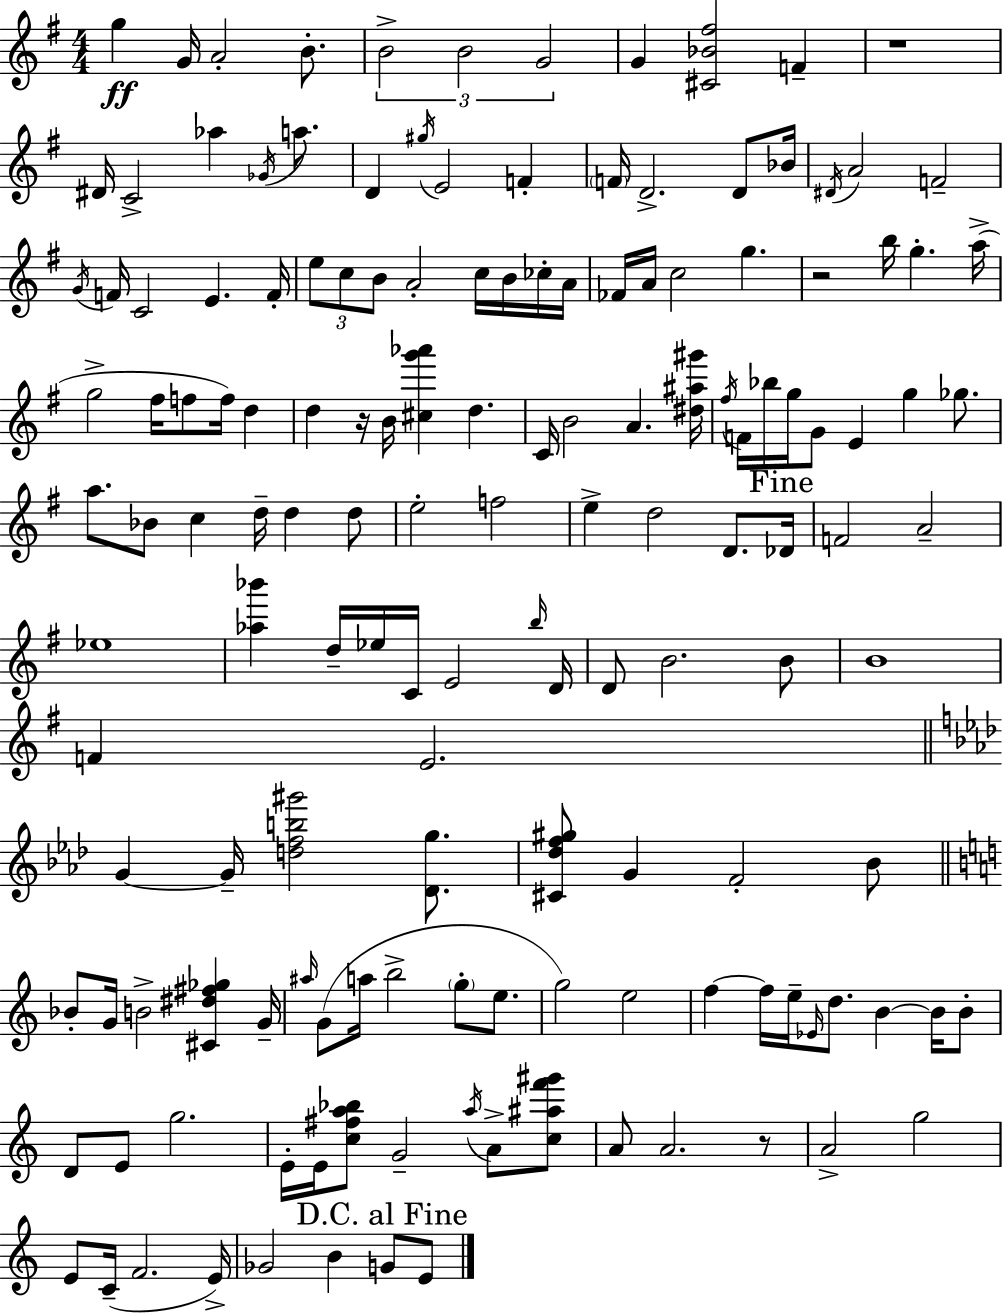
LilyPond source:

{
  \clef treble
  \numericTimeSignature
  \time 4/4
  \key g \major
  g''4\ff g'16 a'2-. b'8.-. | \tuplet 3/2 { b'2-> b'2 g'2 } | g'4 <cis' bes' fis''>2 f'4-- | r1 | \break dis'16 c'2-> aes''4 \acciaccatura { ges'16 } a''8. | d'4 \acciaccatura { gis''16 } e'2 f'4-. | \parenthesize f'16 d'2.-> d'8 bes'16 | \acciaccatura { dis'16 } a'2 f'2-- | \break \acciaccatura { g'16 } f'16 c'2 e'4. f'16-. | \tuplet 3/2 { e''8 c''8 b'8 } a'2-. c''16 b'16 ces''16-. a'16 | fes'16 a'16 c''2 g''4. | r2 b''16 g''4.-. a''16->( | \break g''2-> fis''16 f''8 f''16) d''4 | d''4 r16 b'16 <cis'' g''' aes'''>4 d''4. | c'16 b'2 a'4. <dis'' ais'' gis'''>16 | \acciaccatura { fis''16 } f'16 bes''16 g''16 g'8 e'4 g''4 ges''8. | \break a''8. bes'8 c''4 d''16-- d''4 d''8 | e''2-. f''2 | e''4-> d''2 d'8. des'16 | \once \override Score.RehearsalMark.break-visibility = #begin-of-line-invisible \once \override Score.RehearsalMark.self-alignment-X = #RIGHT \mark "Fine" f'2 a'2-- | \break ees''1 | <aes'' bes'''>4 d''16-- ees''16 c'16 e'2 \grace { b''16 } d'16 | d'8 b'2. b'8 | b'1 | \break f'4 e'2. | \bar "||" \break \key aes \major g'4~ g'16-- <d'' f'' b'' gis'''>2 <des' g''>8. | <cis' des'' f'' gis''>8 g'4 f'2-. bes'8 | \bar "||" \break \key c \major bes'8-. g'16 b'2-> <cis' dis'' fis'' ges''>4 g'16-- | \grace { ais''16 } g'8( a''16 b''2-> \parenthesize g''8-. e''8. | g''2) e''2 | f''4~ f''16 e''16-- \grace { ees'16 } d''8. b'4~ b'16 b'8-. | \break d'8 e'8 g''2. | e'16-. e'16 <c'' fis'' a'' bes''>8 g'2-- \acciaccatura { a''16 } a'8-> <c'' ais'' f''' gis'''>8 | a'8 a'2. r8 | a'2-> g''2 | \break e'8 c'16--( f'2. e'16->) | ges'2 b'4 g'8 e'8 | \once \override Score.RehearsalMark.break-visibility = #begin-of-line-invisible \once \override Score.RehearsalMark.self-alignment-X = #RIGHT \mark "D.C. al Fine" \bar "|."
}